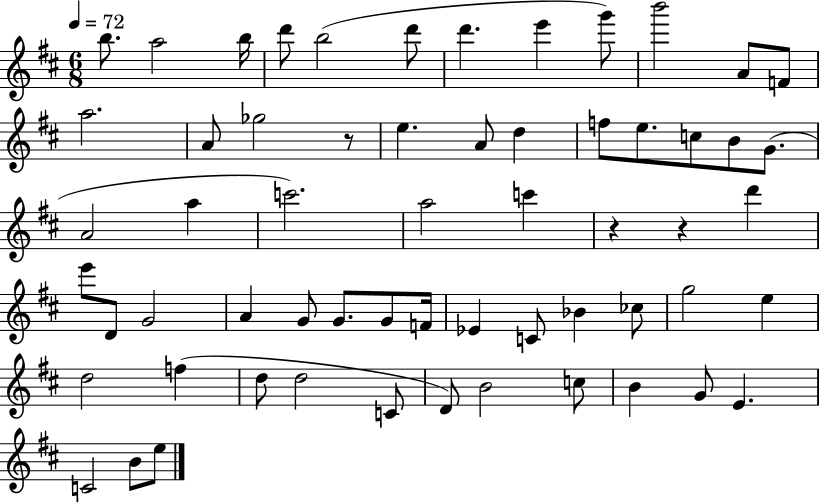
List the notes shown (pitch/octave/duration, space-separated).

B5/e. A5/h B5/s D6/e B5/h D6/e D6/q. E6/q G6/e B6/h A4/e F4/e A5/h. A4/e Gb5/h R/e E5/q. A4/e D5/q F5/e E5/e. C5/e B4/e G4/e. A4/h A5/q C6/h. A5/h C6/q R/q R/q D6/q E6/e D4/e G4/h A4/q G4/e G4/e. G4/e F4/s Eb4/q C4/e Bb4/q Cb5/e G5/h E5/q D5/h F5/q D5/e D5/h C4/e D4/e B4/h C5/e B4/q G4/e E4/q. C4/h B4/e E5/e